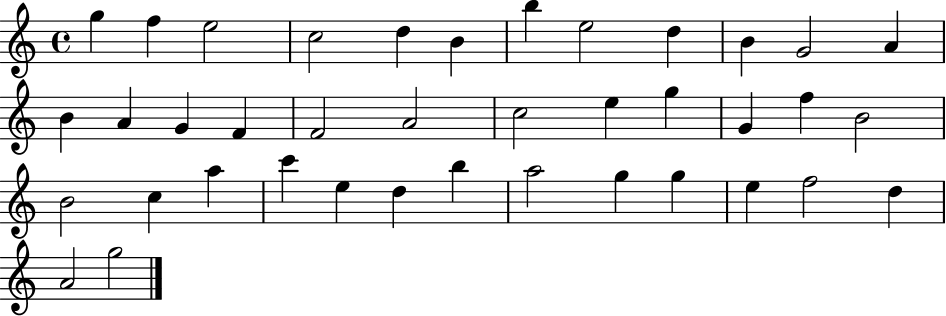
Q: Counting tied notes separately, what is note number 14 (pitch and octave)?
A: A4